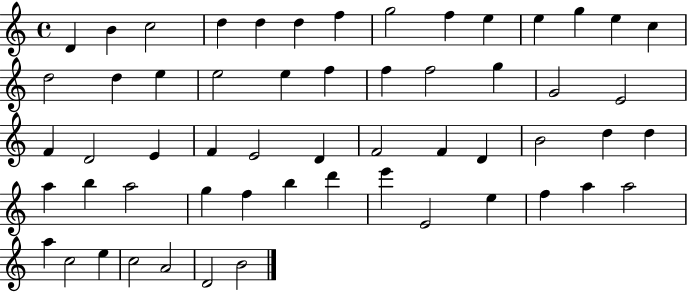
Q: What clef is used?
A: treble